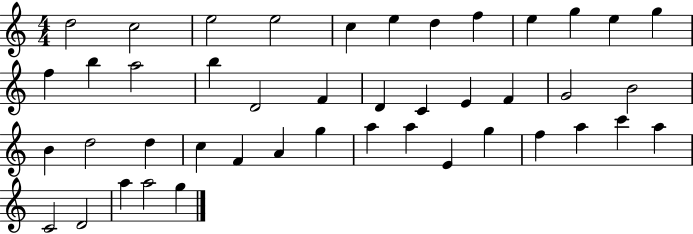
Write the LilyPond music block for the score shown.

{
  \clef treble
  \numericTimeSignature
  \time 4/4
  \key c \major
  d''2 c''2 | e''2 e''2 | c''4 e''4 d''4 f''4 | e''4 g''4 e''4 g''4 | \break f''4 b''4 a''2 | b''4 d'2 f'4 | d'4 c'4 e'4 f'4 | g'2 b'2 | \break b'4 d''2 d''4 | c''4 f'4 a'4 g''4 | a''4 a''4 e'4 g''4 | f''4 a''4 c'''4 a''4 | \break c'2 d'2 | a''4 a''2 g''4 | \bar "|."
}